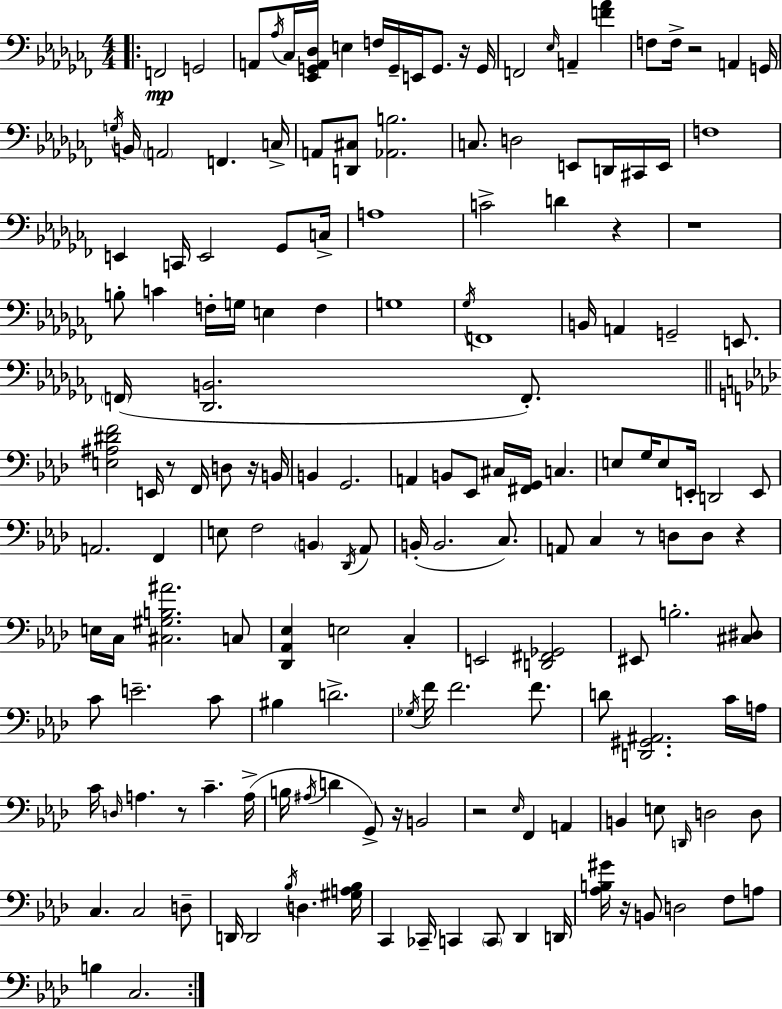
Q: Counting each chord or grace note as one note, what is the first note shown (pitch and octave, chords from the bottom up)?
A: F2